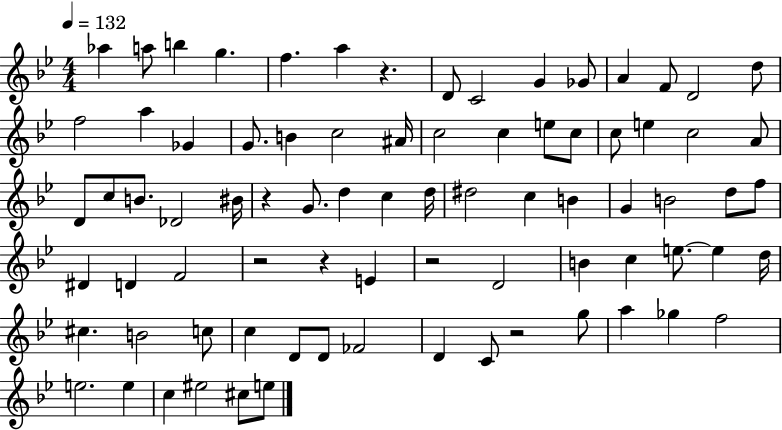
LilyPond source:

{
  \clef treble
  \numericTimeSignature
  \time 4/4
  \key bes \major
  \tempo 4 = 132
  aes''4 a''8 b''4 g''4. | f''4. a''4 r4. | d'8 c'2 g'4 ges'8 | a'4 f'8 d'2 d''8 | \break f''2 a''4 ges'4 | g'8. b'4 c''2 ais'16 | c''2 c''4 e''8 c''8 | c''8 e''4 c''2 a'8 | \break d'8 c''8 b'8. des'2 bis'16 | r4 g'8. d''4 c''4 d''16 | dis''2 c''4 b'4 | g'4 b'2 d''8 f''8 | \break dis'4 d'4 f'2 | r2 r4 e'4 | r2 d'2 | b'4 c''4 e''8.~ e''4 d''16 | \break cis''4. b'2 c''8 | c''4 d'8 d'8 fes'2 | d'4 c'8 r2 g''8 | a''4 ges''4 f''2 | \break e''2. e''4 | c''4 eis''2 cis''8 e''8 | \bar "|."
}